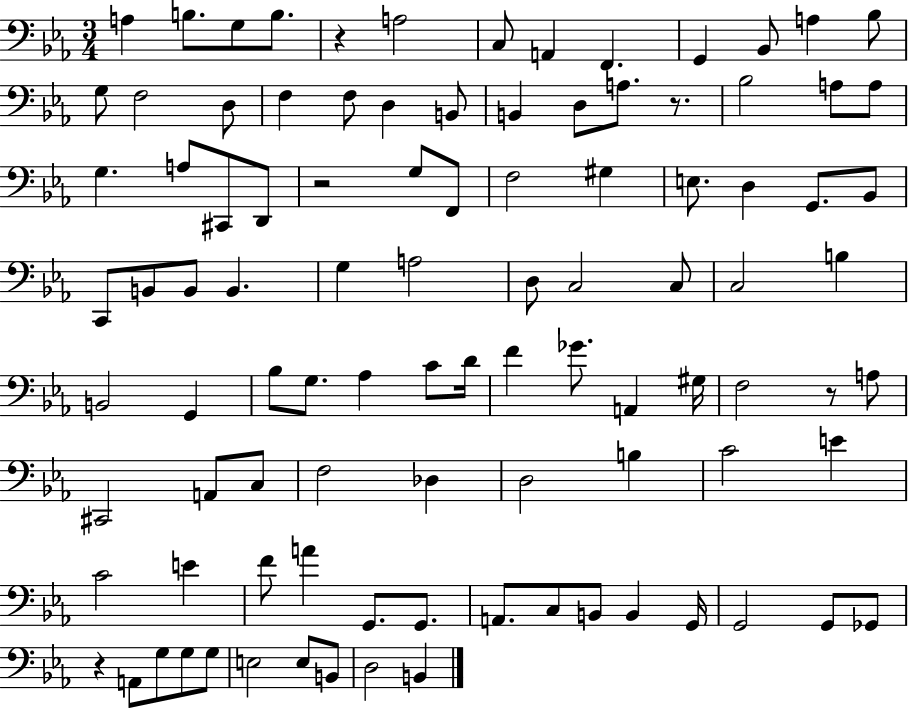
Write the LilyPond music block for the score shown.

{
  \clef bass
  \numericTimeSignature
  \time 3/4
  \key ees \major
  a4 b8. g8 b8. | r4 a2 | c8 a,4 f,4. | g,4 bes,8 a4 bes8 | \break g8 f2 d8 | f4 f8 d4 b,8 | b,4 d8 a8. r8. | bes2 a8 a8 | \break g4. a8 cis,8 d,8 | r2 g8 f,8 | f2 gis4 | e8. d4 g,8. bes,8 | \break c,8 b,8 b,8 b,4. | g4 a2 | d8 c2 c8 | c2 b4 | \break b,2 g,4 | bes8 g8. aes4 c'8 d'16 | f'4 ges'8. a,4 gis16 | f2 r8 a8 | \break cis,2 a,8 c8 | f2 des4 | d2 b4 | c'2 e'4 | \break c'2 e'4 | f'8 a'4 g,8. g,8. | a,8. c8 b,8 b,4 g,16 | g,2 g,8 ges,8 | \break r4 a,8 g8 g8 g8 | e2 e8 b,8 | d2 b,4 | \bar "|."
}